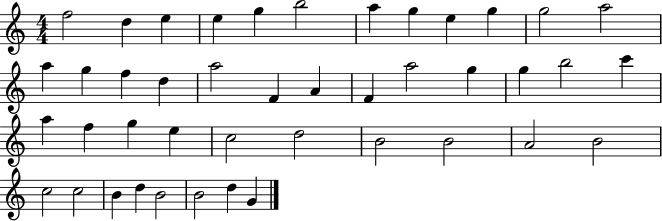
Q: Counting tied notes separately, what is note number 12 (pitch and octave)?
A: A5